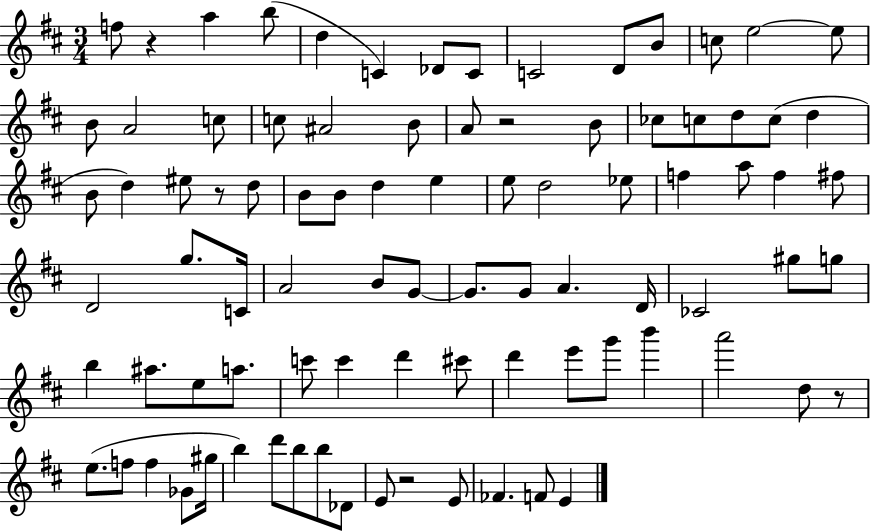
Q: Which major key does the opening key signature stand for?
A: D major